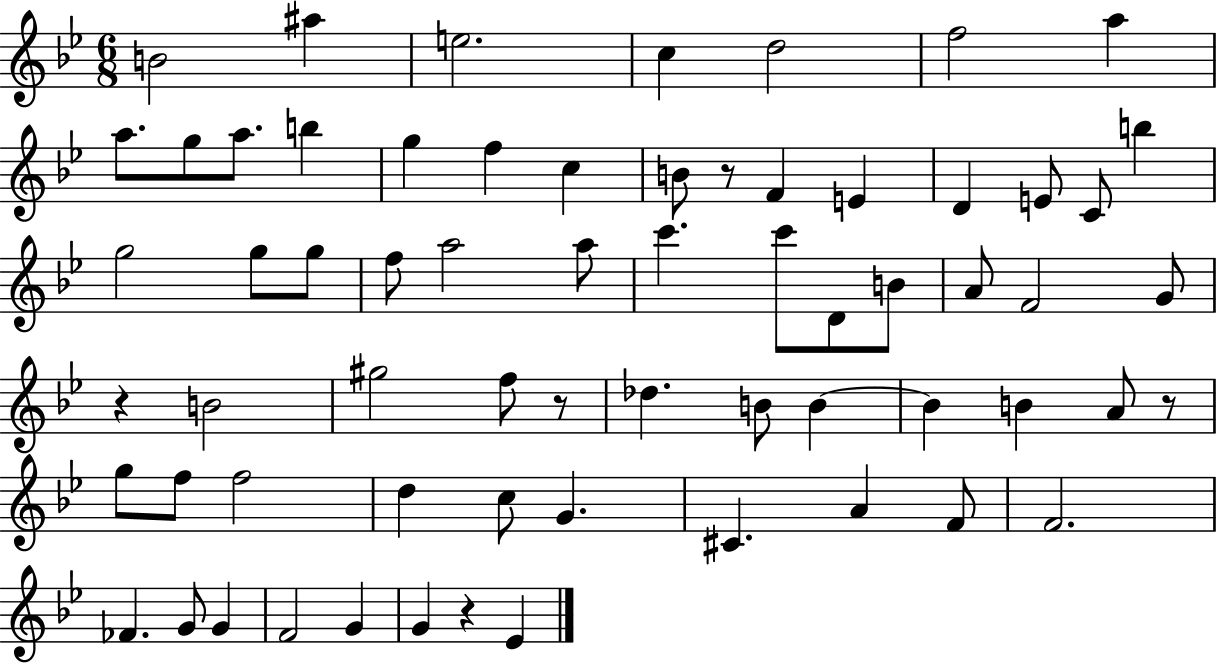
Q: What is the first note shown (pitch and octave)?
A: B4